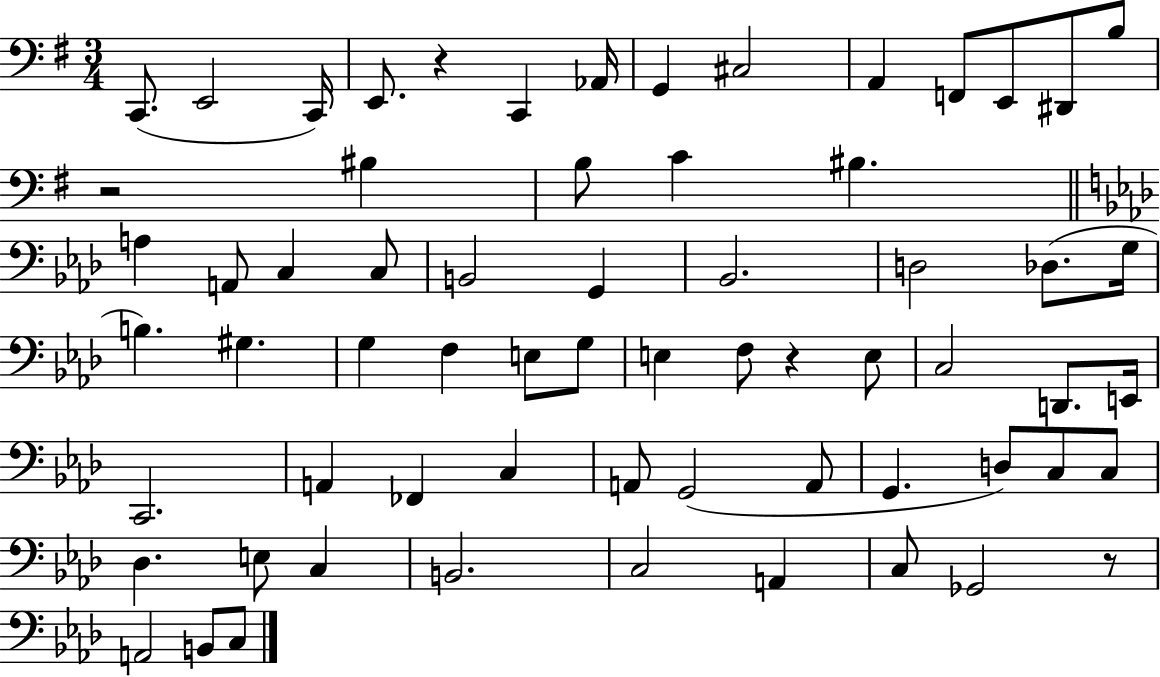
{
  \clef bass
  \numericTimeSignature
  \time 3/4
  \key g \major
  c,8.( e,2 c,16) | e,8. r4 c,4 aes,16 | g,4 cis2 | a,4 f,8 e,8 dis,8 b8 | \break r2 bis4 | b8 c'4 bis4. | \bar "||" \break \key aes \major a4 a,8 c4 c8 | b,2 g,4 | bes,2. | d2 des8.( g16 | \break b4.) gis4. | g4 f4 e8 g8 | e4 f8 r4 e8 | c2 d,8. e,16 | \break c,2. | a,4 fes,4 c4 | a,8 g,2( a,8 | g,4. d8) c8 c8 | \break des4. e8 c4 | b,2. | c2 a,4 | c8 ges,2 r8 | \break a,2 b,8 c8 | \bar "|."
}